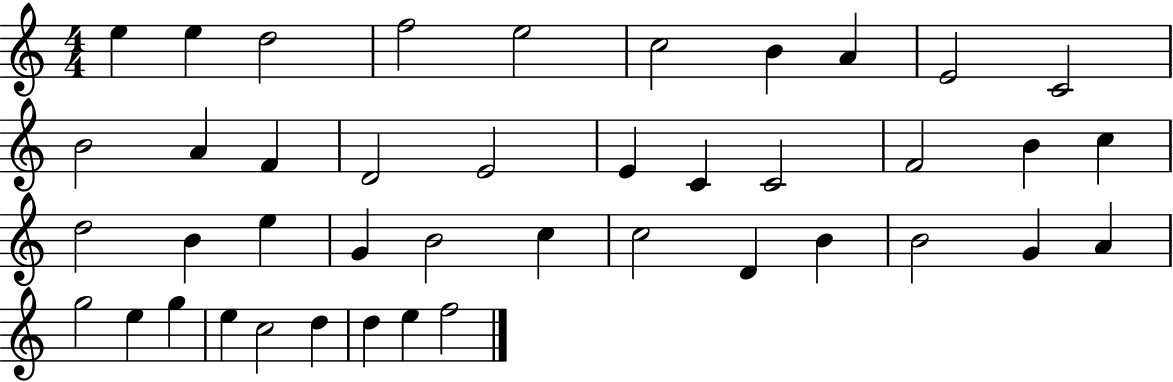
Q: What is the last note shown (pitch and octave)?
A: F5